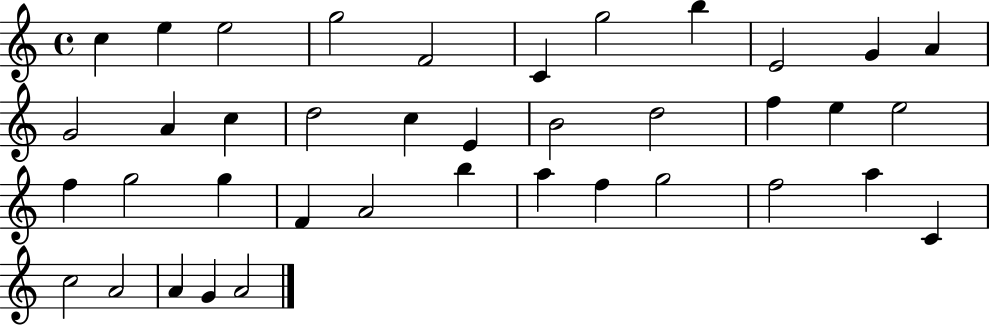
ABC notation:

X:1
T:
M:C
L:1/8
K:C
c2 e2 e4 | g4 F4 | C2 g4 b2 | E4 G2 A2 |
G4 A2 c2 | d4 c2 E2 | B4 d4 | f2 e2 e4 |
f2 g4 g2 | F2 A4 b2 | a2 f2 g4 | f4 a2 C2 |
c4 A4 | A2 G2 A4 |]